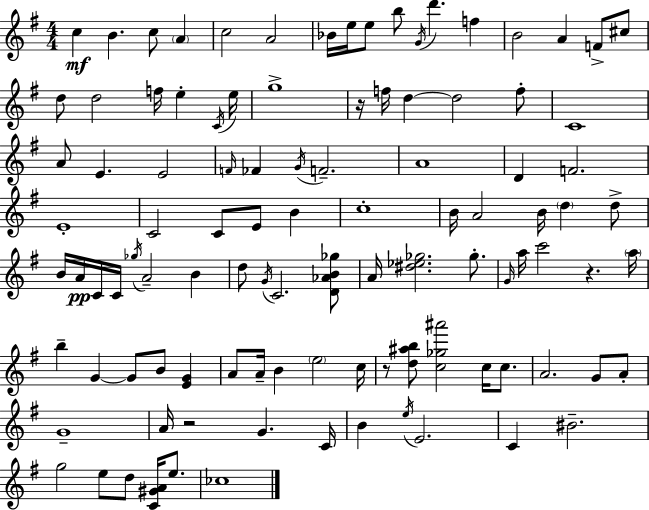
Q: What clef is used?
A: treble